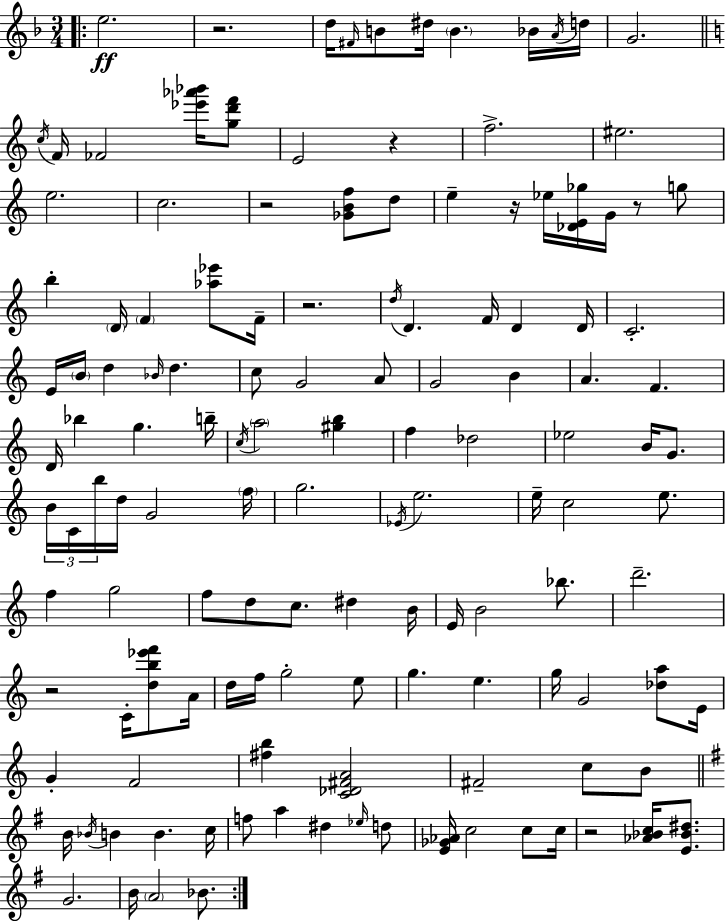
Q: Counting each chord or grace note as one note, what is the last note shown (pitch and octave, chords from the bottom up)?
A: Bb4